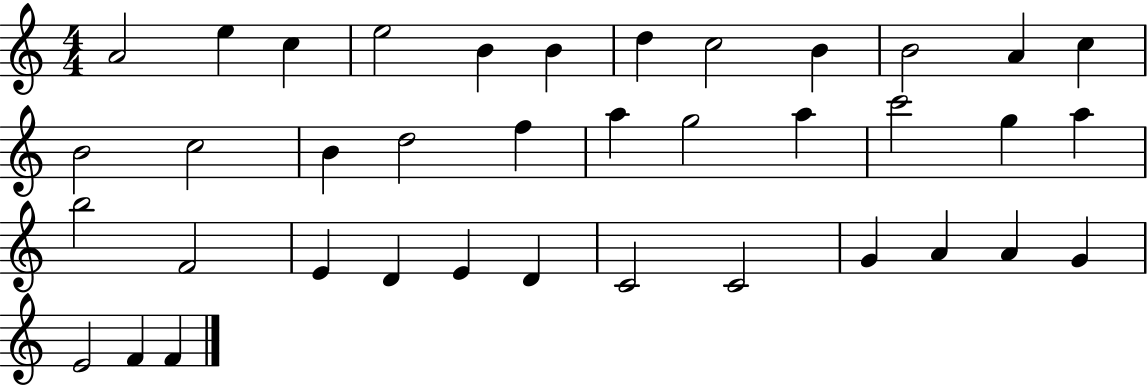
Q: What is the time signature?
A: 4/4